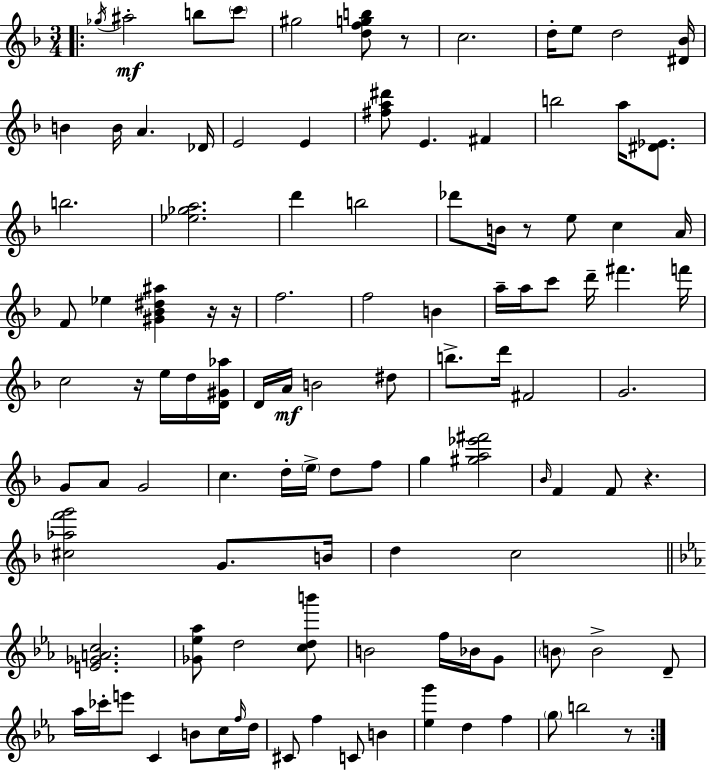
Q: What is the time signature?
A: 3/4